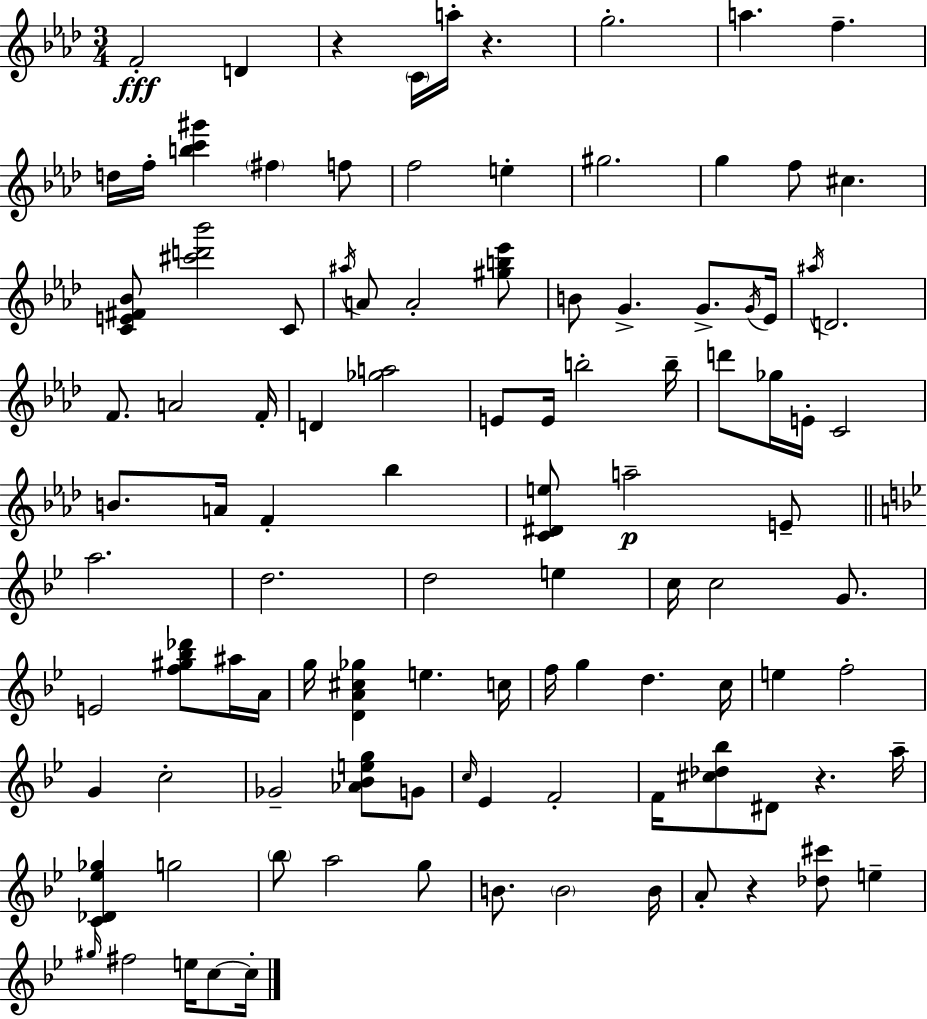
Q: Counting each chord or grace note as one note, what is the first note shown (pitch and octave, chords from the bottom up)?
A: F4